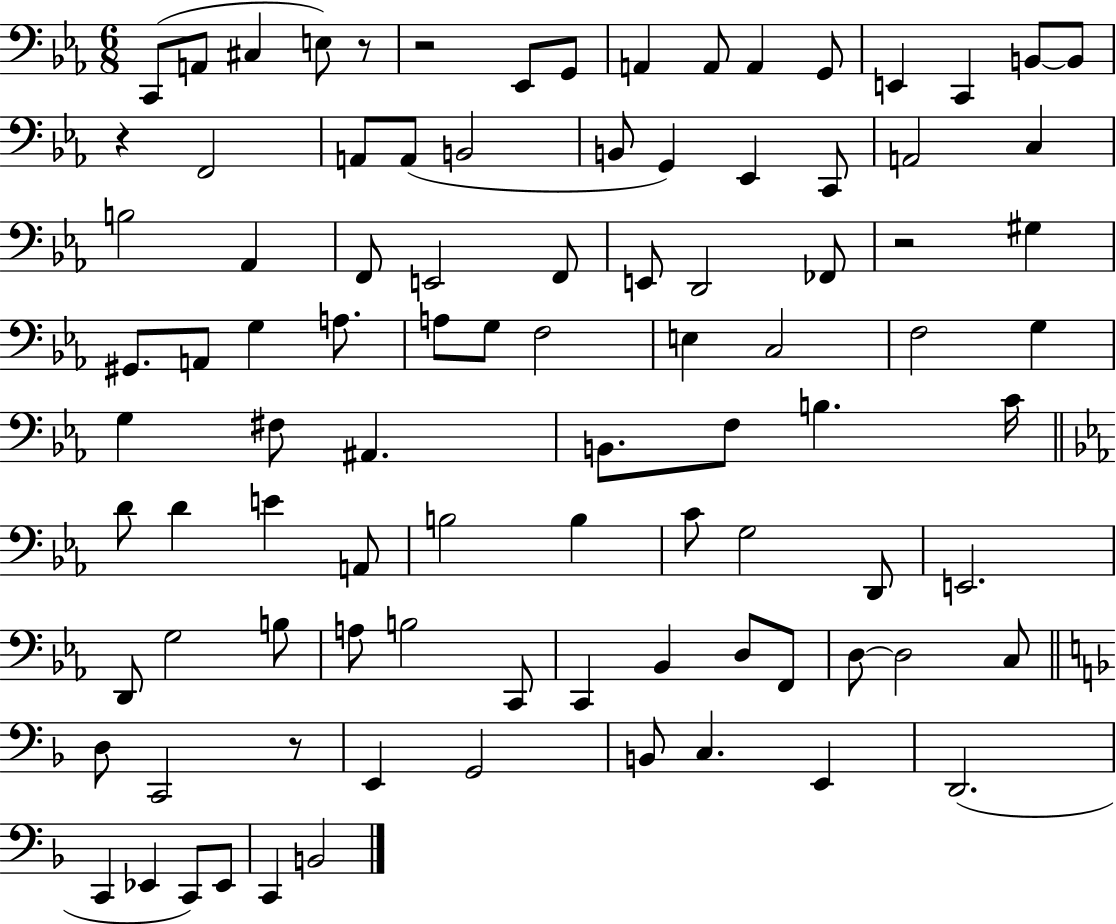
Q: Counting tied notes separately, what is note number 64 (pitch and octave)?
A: B3